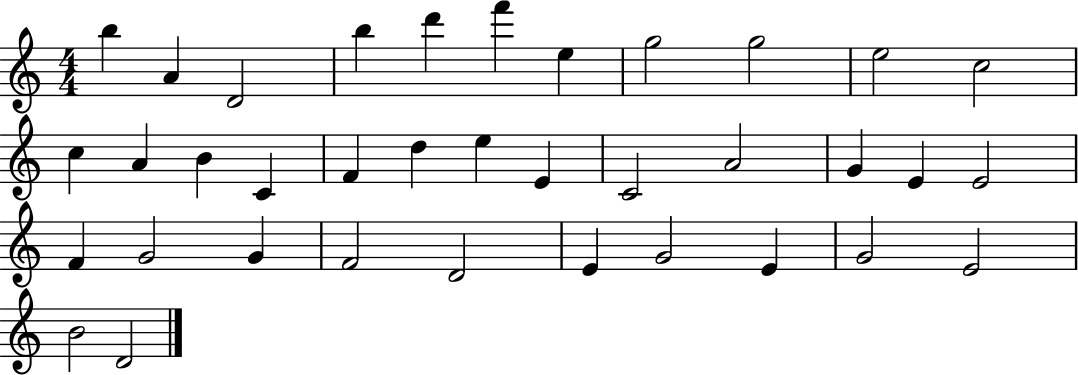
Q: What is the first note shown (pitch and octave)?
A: B5